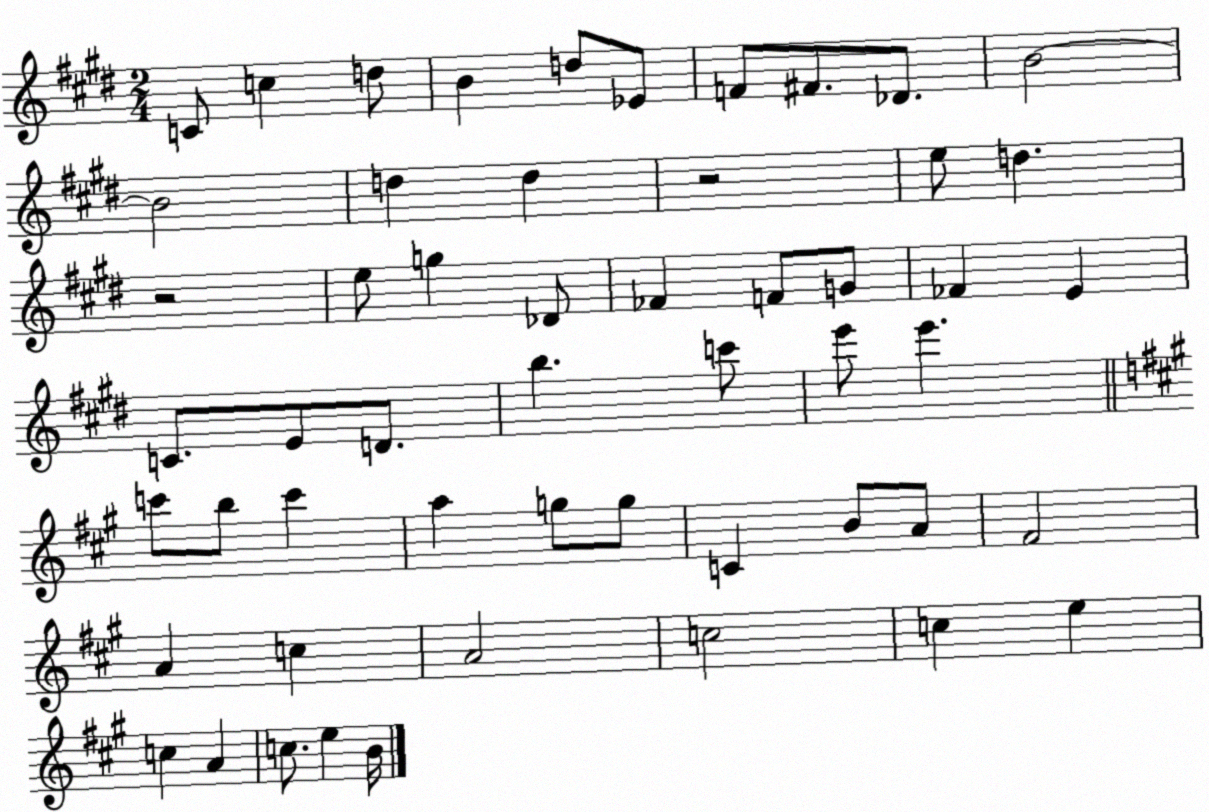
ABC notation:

X:1
T:
M:2/4
L:1/8
K:E
=C =c2 =d | B2 =d _E | =F ^F3/2 _D3/2 | B4- |
B4 | =d2 =d2 | z4 | e =d3 |
z4 | e =g2 _D | _F2 =F =G | _F2 E2 |
=C3/2 E =D3/2 | b3 =c' | e' e'3 ||
K:A
=c' b =c'2 | a2 =g =g | =C2 B A | F4 |
A2 =c2 | A4 | =c4 | =c2 e2 |
=c2 A2 | =c3/2 e2 B/2 |]